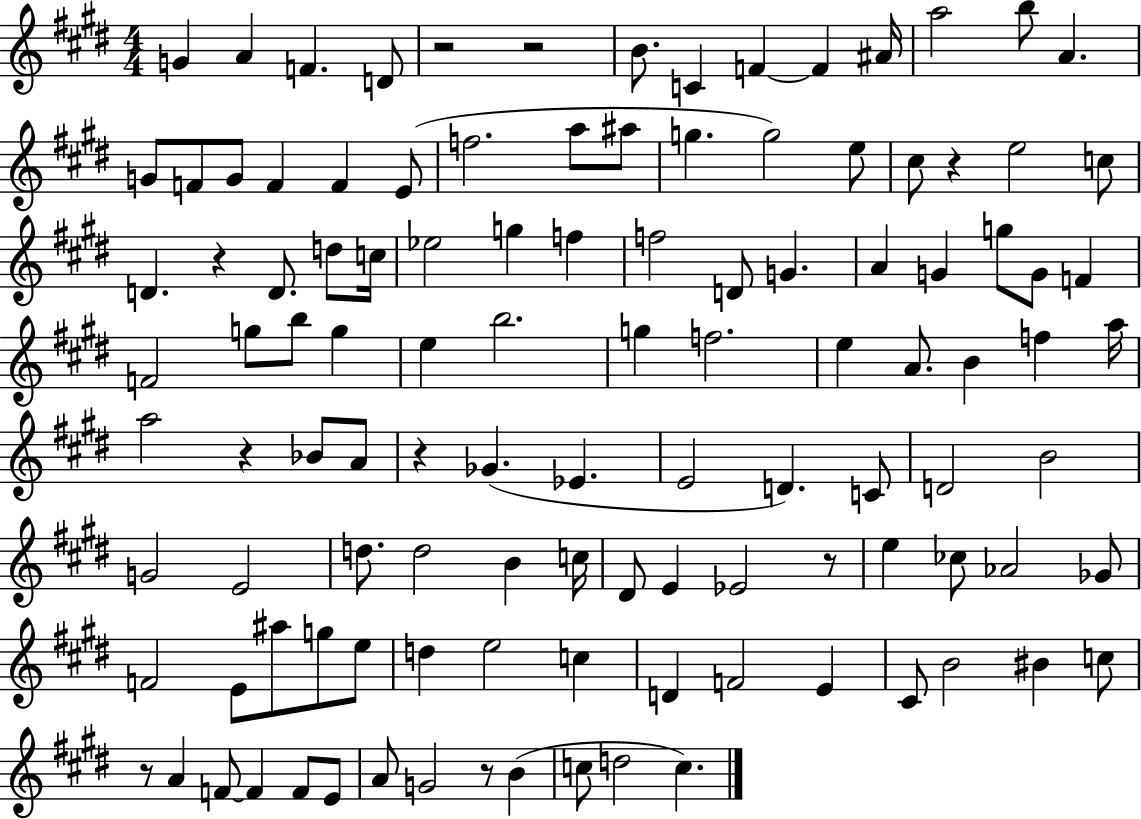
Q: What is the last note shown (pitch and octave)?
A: C5